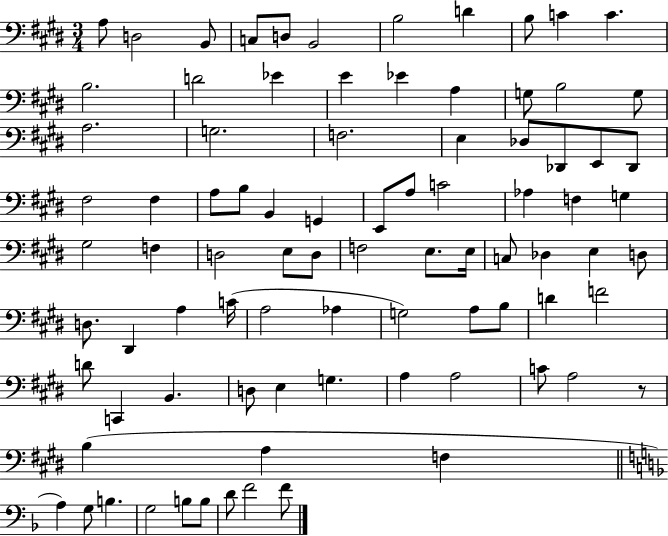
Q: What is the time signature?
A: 3/4